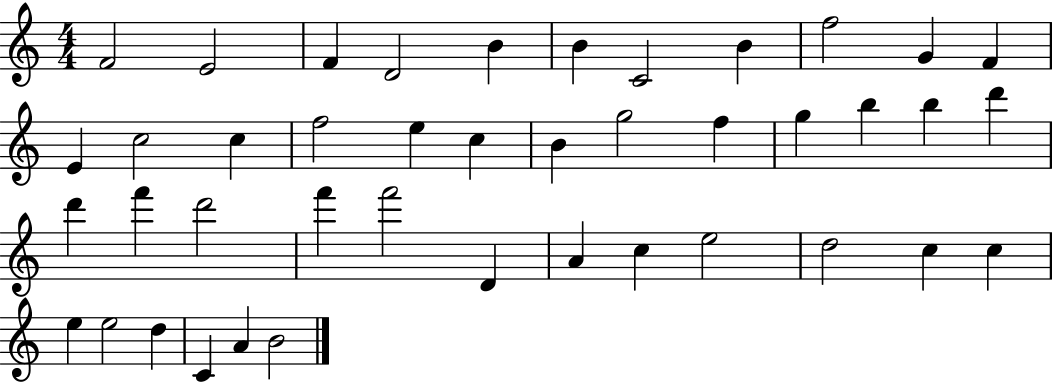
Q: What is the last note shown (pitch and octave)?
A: B4